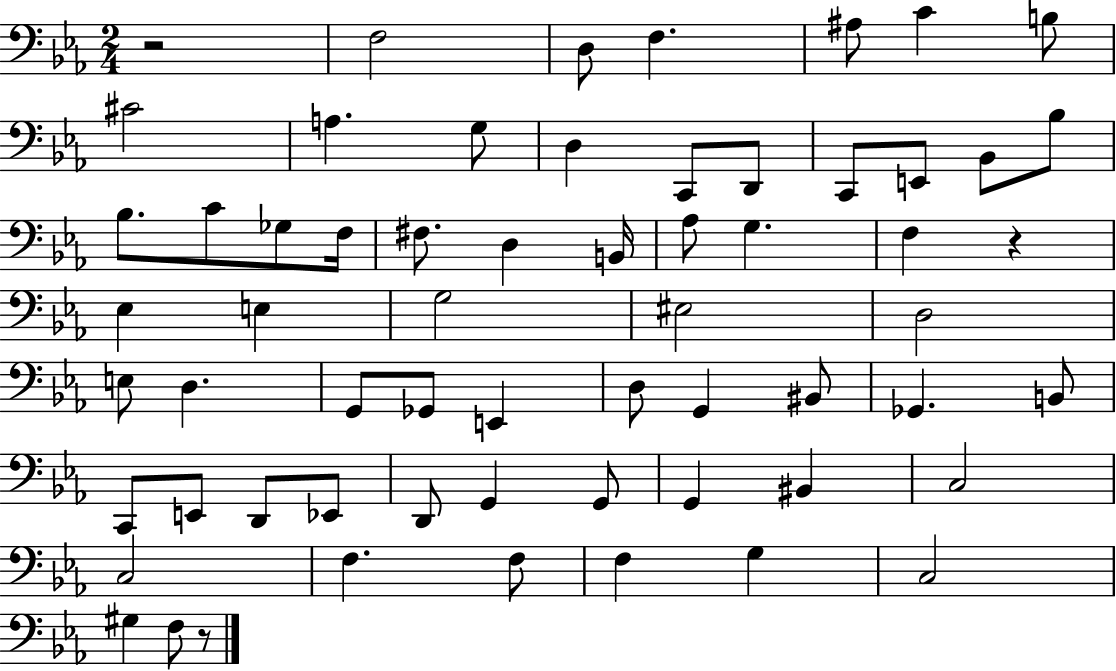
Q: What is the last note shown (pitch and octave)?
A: F3